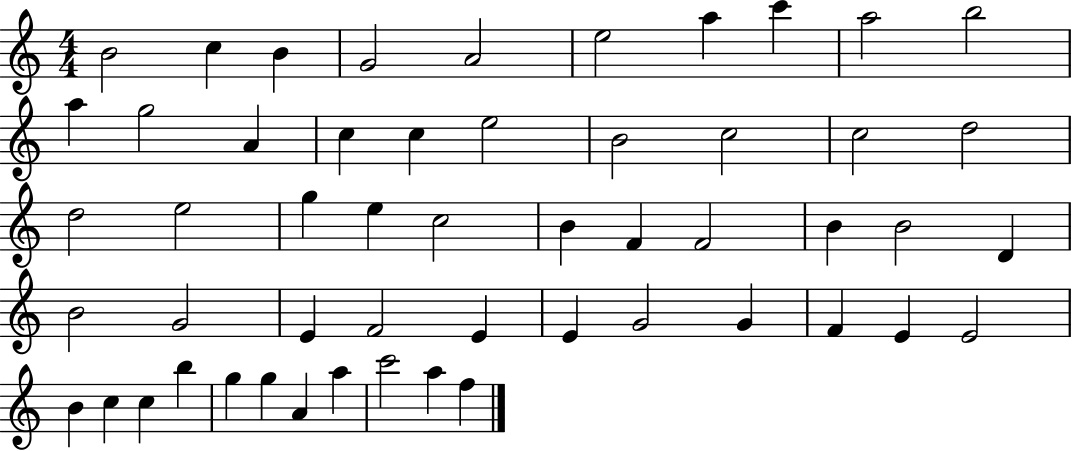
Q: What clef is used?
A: treble